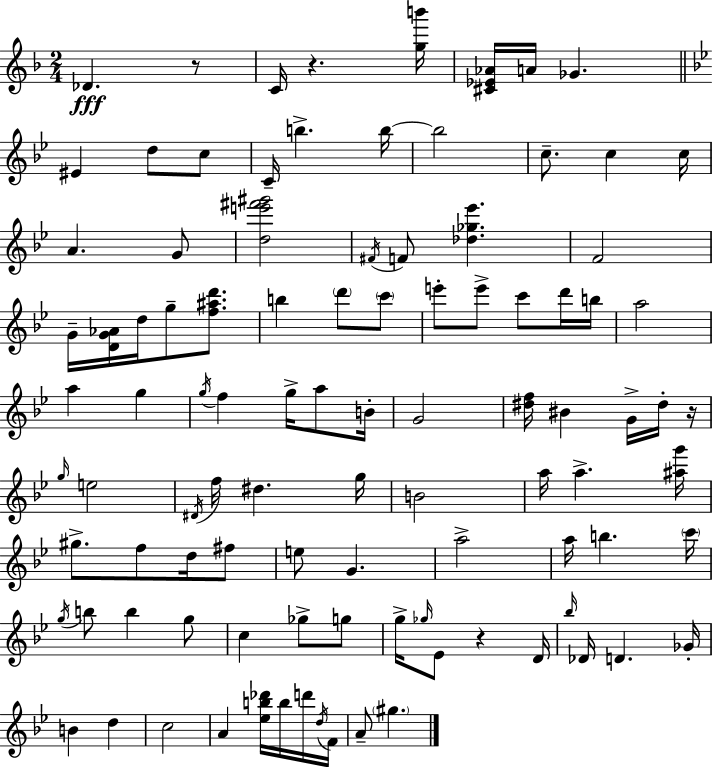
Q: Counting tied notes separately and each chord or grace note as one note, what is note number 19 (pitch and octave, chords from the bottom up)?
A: [D5,E6,F#6,G#6]